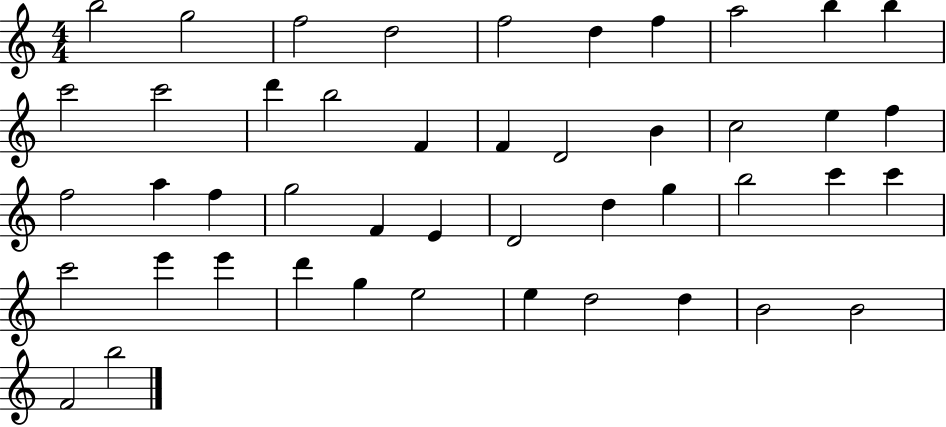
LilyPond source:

{
  \clef treble
  \numericTimeSignature
  \time 4/4
  \key c \major
  b''2 g''2 | f''2 d''2 | f''2 d''4 f''4 | a''2 b''4 b''4 | \break c'''2 c'''2 | d'''4 b''2 f'4 | f'4 d'2 b'4 | c''2 e''4 f''4 | \break f''2 a''4 f''4 | g''2 f'4 e'4 | d'2 d''4 g''4 | b''2 c'''4 c'''4 | \break c'''2 e'''4 e'''4 | d'''4 g''4 e''2 | e''4 d''2 d''4 | b'2 b'2 | \break f'2 b''2 | \bar "|."
}